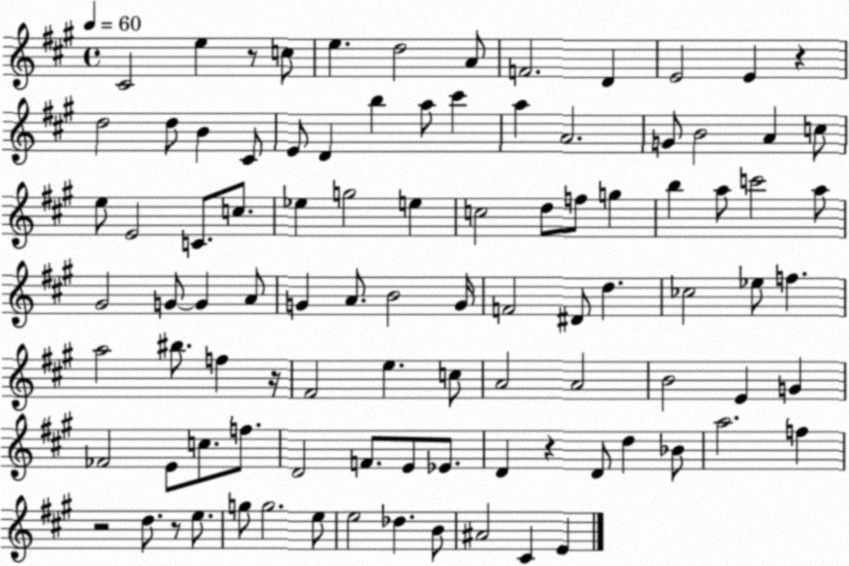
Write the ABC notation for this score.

X:1
T:
M:C
L:1/8
Q:1/4=60
K:A
C4 e2 z =c | e3 d4 A | =F6 D2 | E4 E2 z2 |
d4 d B2 C | E D2 b2 a c'2 | a2 A6 | =G B4 A2 =c |
e E4 =C3/2 =c3/2 | _e2 =g4 =e2 | =c4 d =f =g2 | b2 a =c'4 a |
G4 =G- =G2 A | =G2 A3/2 B4 =G/2 | =F4 ^D =d3 | _c4 _e =f3 |
a4 ^b3/2 =f2 z/2 | F4 e3 =c | A4 A4 | B4 E2 =G2 |
_F4 E =c3/2 =f3/2 | D4 =F3/2 E _E3/2 | D2 z2 D d2 _B | a6 =f2 |
z4 d3/2 z e3/2 | =g =g6 e | e4 _d3 B | ^A4 C2 E2 |]